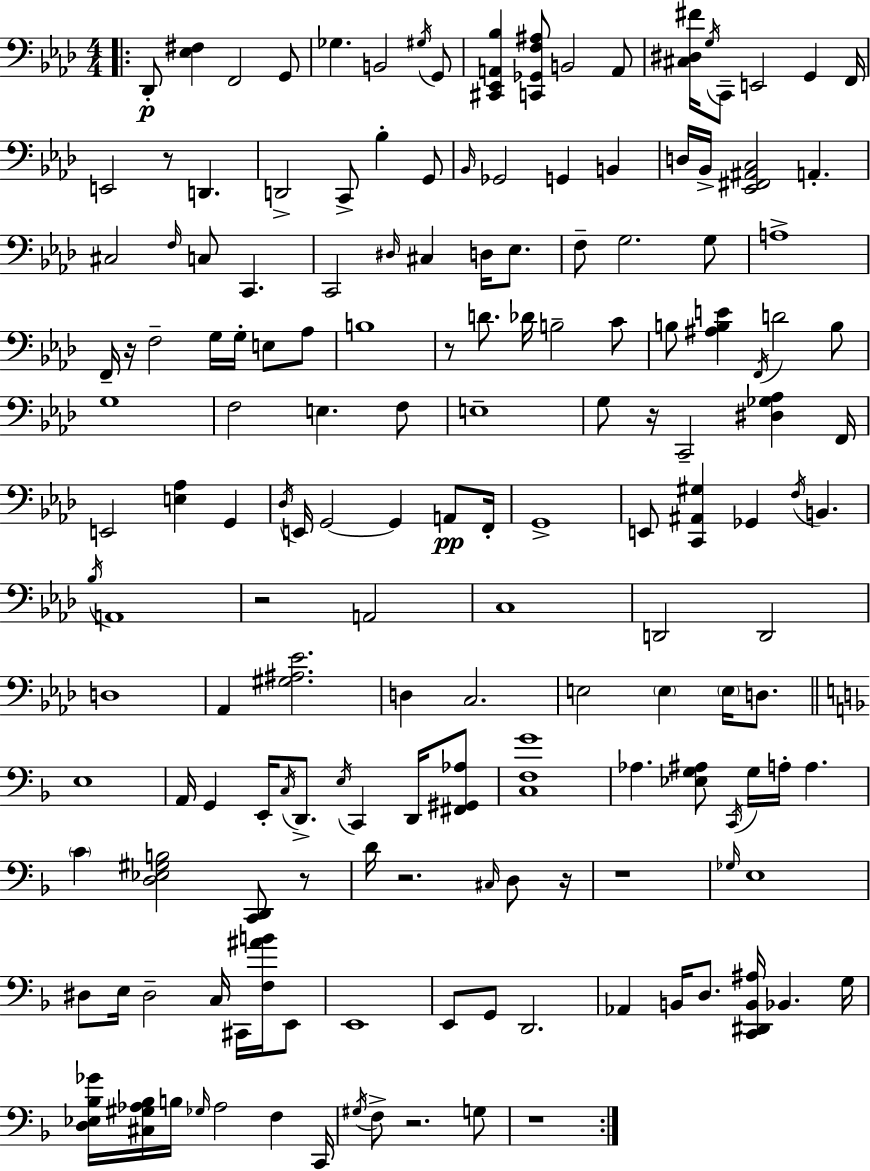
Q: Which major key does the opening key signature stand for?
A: Ab major